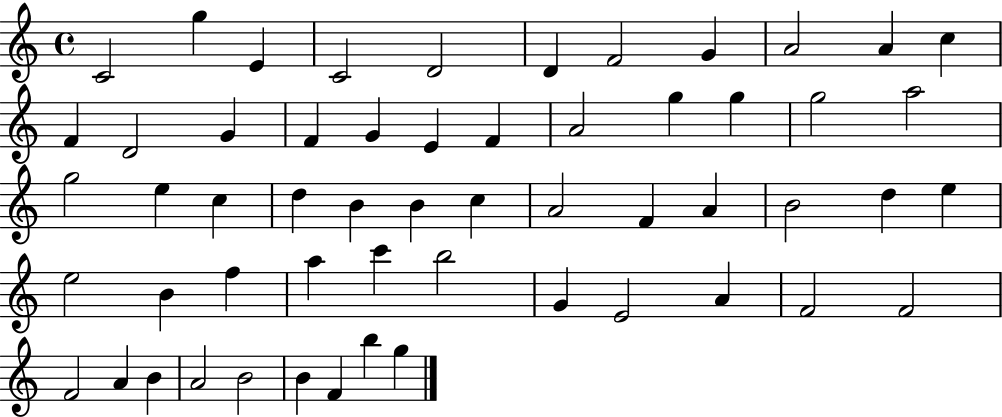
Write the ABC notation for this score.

X:1
T:
M:C
L:1/8
K:C
C4 g2 E2 | C4 D4 | D2 F4 G2 | A4 A2 c2 |
F2 D4 G2 | F2 G2 E2 F2 | A4 g2 g2 | g4 a4 |
g4 e2 c2 | d2 B2 B2 c2 | A4 F2 A2 | B4 d2 e2 |
e4 B2 f2 | a2 c'2 b4 | G2 E4 A2 | F4 F4 |
F4 A2 B2 | A4 B4 | B2 F2 b2 g2 |]